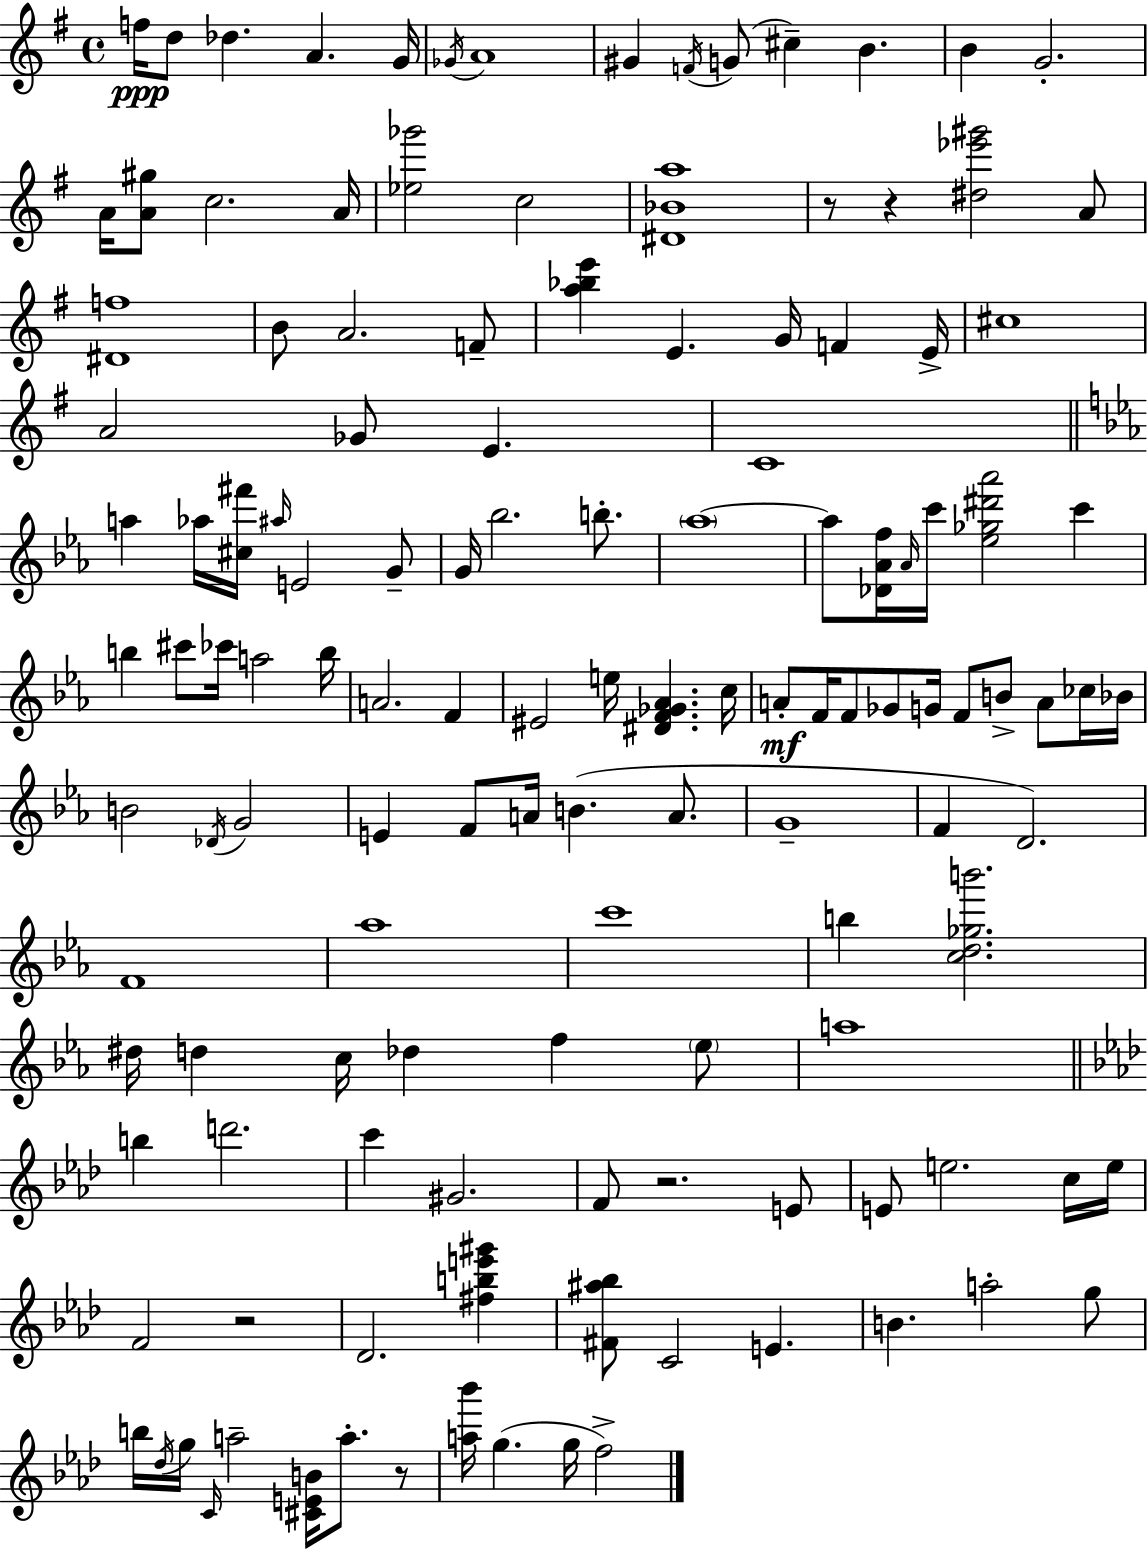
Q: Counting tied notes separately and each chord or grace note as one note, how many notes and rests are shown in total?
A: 132